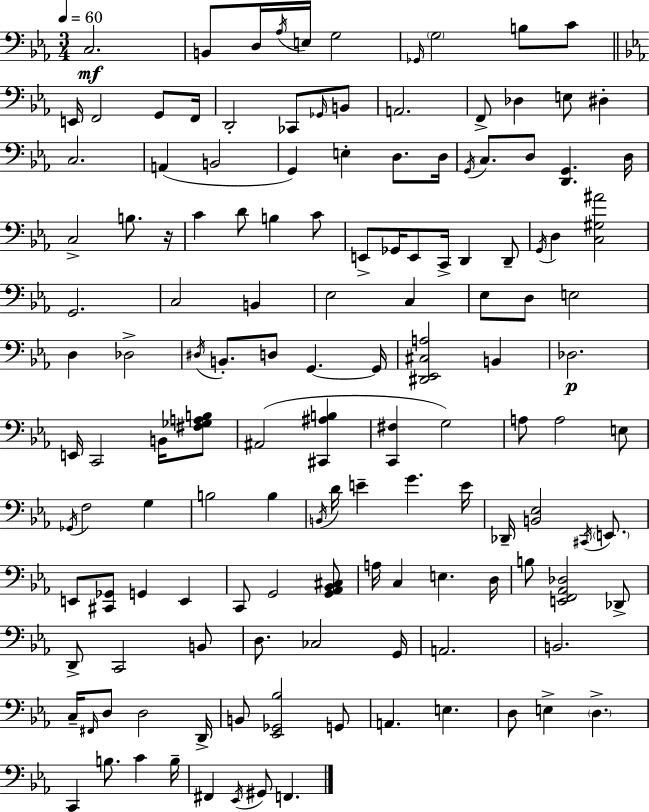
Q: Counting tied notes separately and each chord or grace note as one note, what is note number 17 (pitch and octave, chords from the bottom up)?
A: Gb2